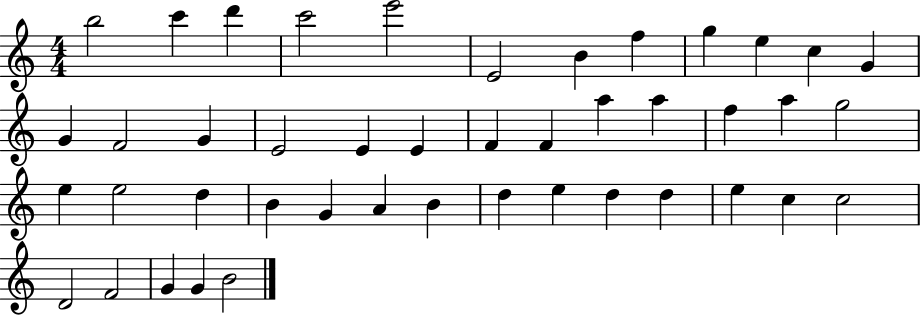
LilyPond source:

{
  \clef treble
  \numericTimeSignature
  \time 4/4
  \key c \major
  b''2 c'''4 d'''4 | c'''2 e'''2 | e'2 b'4 f''4 | g''4 e''4 c''4 g'4 | \break g'4 f'2 g'4 | e'2 e'4 e'4 | f'4 f'4 a''4 a''4 | f''4 a''4 g''2 | \break e''4 e''2 d''4 | b'4 g'4 a'4 b'4 | d''4 e''4 d''4 d''4 | e''4 c''4 c''2 | \break d'2 f'2 | g'4 g'4 b'2 | \bar "|."
}